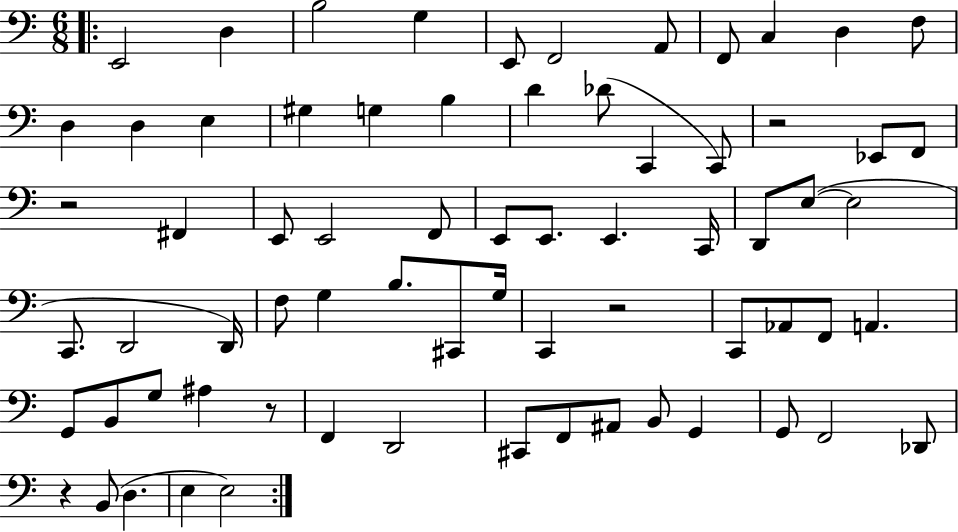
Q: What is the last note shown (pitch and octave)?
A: E3